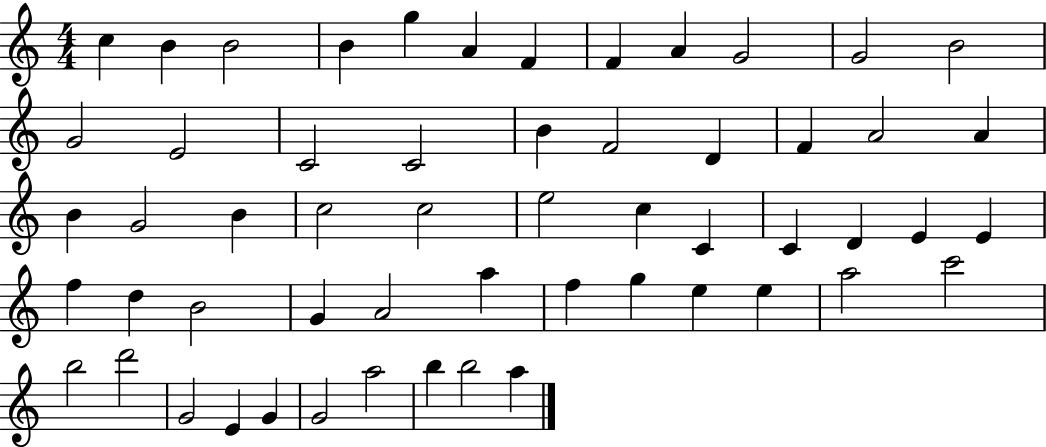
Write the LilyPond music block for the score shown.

{
  \clef treble
  \numericTimeSignature
  \time 4/4
  \key c \major
  c''4 b'4 b'2 | b'4 g''4 a'4 f'4 | f'4 a'4 g'2 | g'2 b'2 | \break g'2 e'2 | c'2 c'2 | b'4 f'2 d'4 | f'4 a'2 a'4 | \break b'4 g'2 b'4 | c''2 c''2 | e''2 c''4 c'4 | c'4 d'4 e'4 e'4 | \break f''4 d''4 b'2 | g'4 a'2 a''4 | f''4 g''4 e''4 e''4 | a''2 c'''2 | \break b''2 d'''2 | g'2 e'4 g'4 | g'2 a''2 | b''4 b''2 a''4 | \break \bar "|."
}